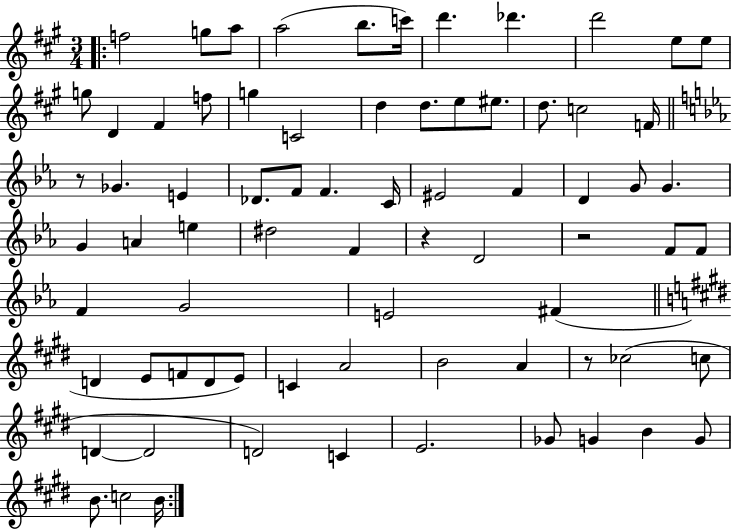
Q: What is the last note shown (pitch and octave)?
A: B4